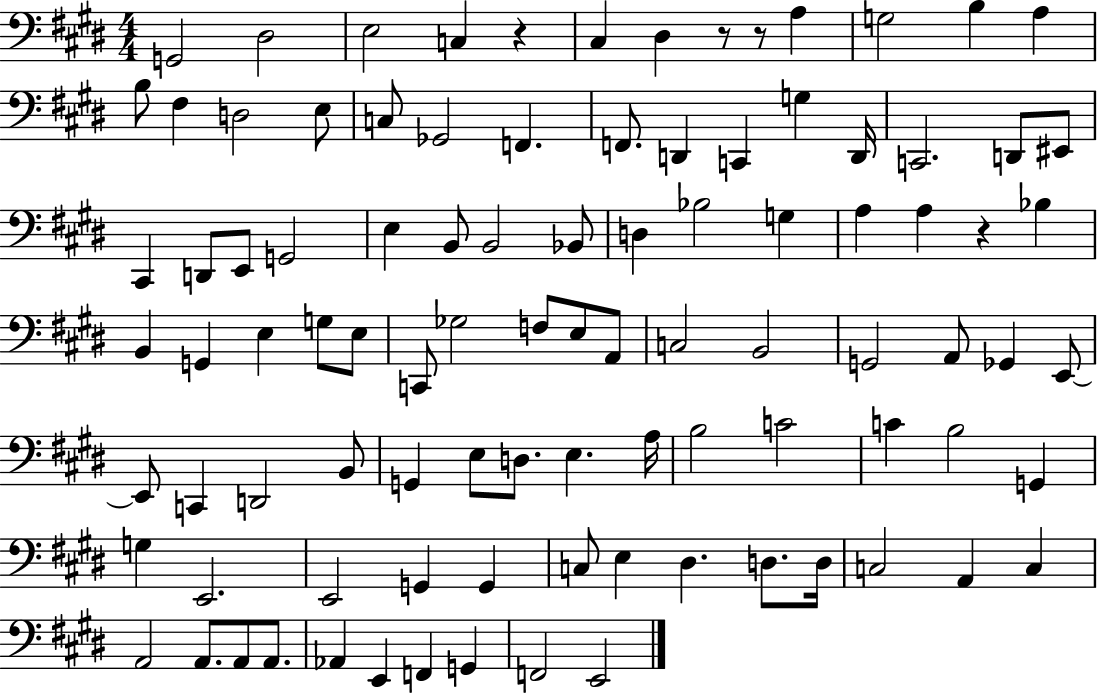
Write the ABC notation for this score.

X:1
T:
M:4/4
L:1/8
K:E clef=bass
=G,,4 D,4 | E,4 =C,2 z2 | C,2 D,2 z z A,2 | =G,4 B,2 A,2 |
B, F,2 =D,4 E, | =C, _G,,4 =F,,3 | =F,,3/2 =D,,2 =C,,2 =G,2 =D,,/2 | =C,,6 =D,, ^E,, |
C,,2 =D,, E,, =G,,4 | E,2 B,, B,,4 _B,, | =D,2 _B,4 =G,2 | A,2 A,2 z2 _B,2 |
B,,2 =G,,2 E,2 =G, E, | =C,, _G,4 =F, E, A,, | =C,4 B,,4 | =G,,4 A,, _G,,2 E,,- |
E,, =C,,2 =D,,4 B,, | =G,,2 E, =D,3/2 E,3 A,/2 | B,4 =C4 | =C2 B,4 =G,,2 |
=G,2 E,,6 | E,,4 =G,,2 =G,,2 | =C, E,2 D,3 =D,3/2 =D,/2 | =C,4 A,,2 =C,2 |
A,,4 A,,3/2 A,, A,,3/2 | _A,,2 E,,2 =F,,2 =G,,2 | =F,,4 E,,4 |]